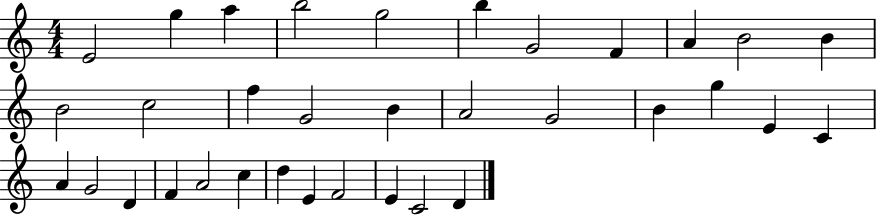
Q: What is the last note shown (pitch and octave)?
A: D4